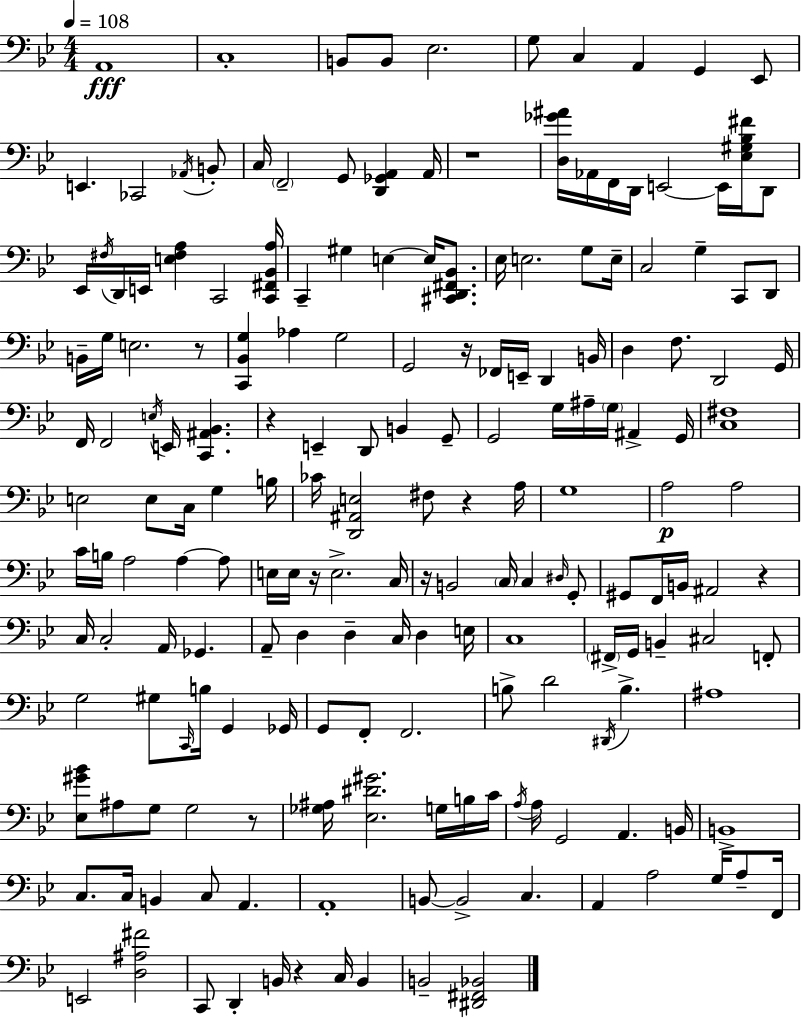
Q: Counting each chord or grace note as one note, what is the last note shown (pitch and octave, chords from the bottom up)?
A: [D#2,F#2,Bb2]